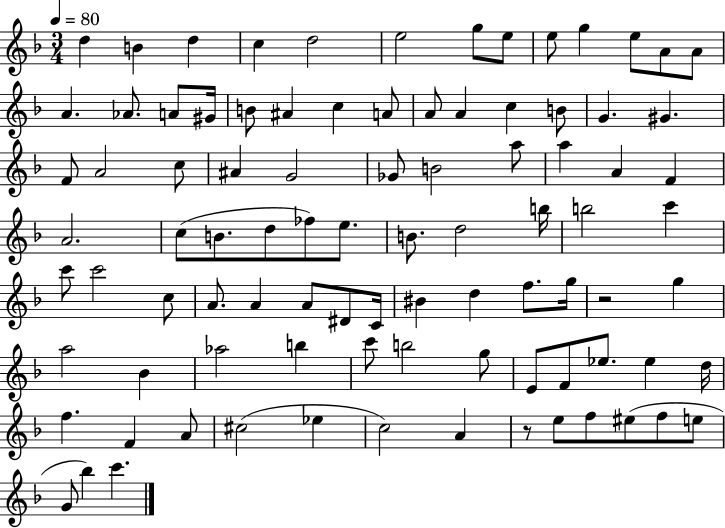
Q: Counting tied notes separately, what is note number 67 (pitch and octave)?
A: C6